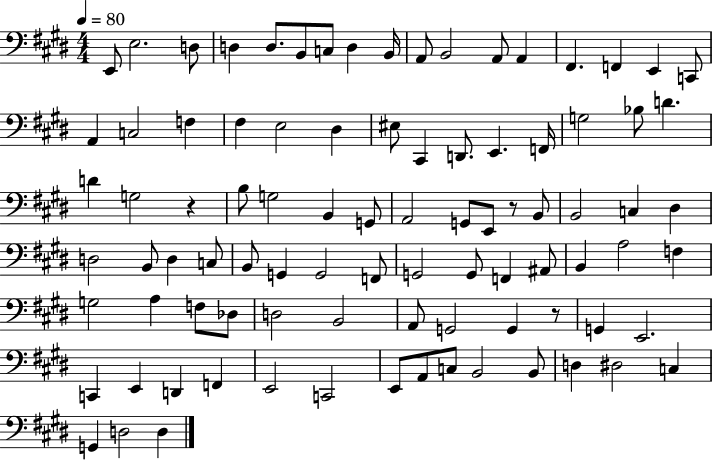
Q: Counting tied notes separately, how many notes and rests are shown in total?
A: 90